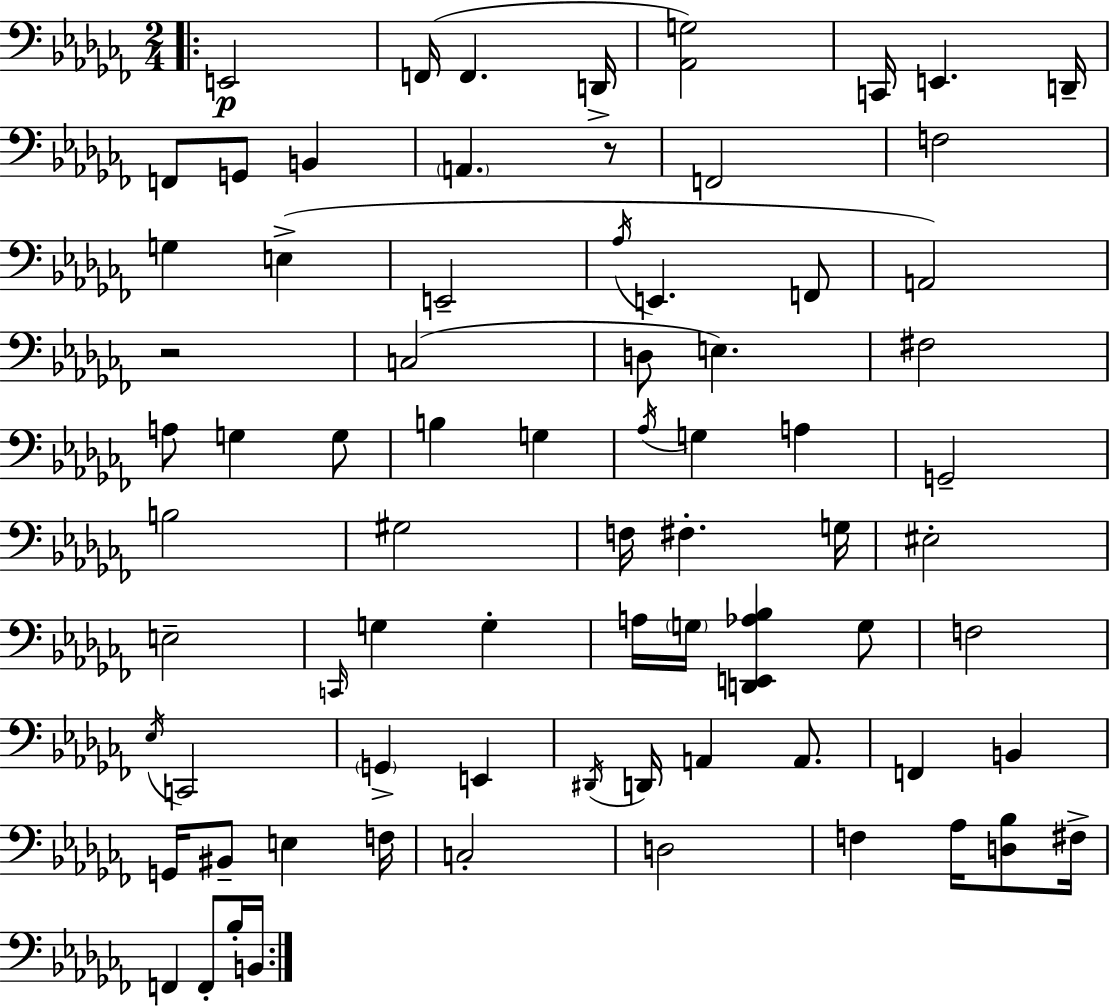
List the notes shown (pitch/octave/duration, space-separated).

E2/h F2/s F2/q. D2/s [Ab2,G3]/h C2/s E2/q. D2/s F2/e G2/e B2/q A2/q. R/e F2/h F3/h G3/q E3/q E2/h {Ab3/s} E2/q. F2/e A2/h R/h C3/h D3/e E3/q. F#3/h A3/e G3/q G3/e B3/q G3/q {Ab3/s} G3/q A3/q G2/h B3/h G#3/h F3/s F#3/q. G3/s E#3/h E3/h {C2/s} G3/q G3/q A3/s G3/s [D2,E2,Ab3,Bb3]/q G3/e F3/h {Eb3/s} C2/h G2/q E2/q {D#2/s} D2/s A2/q A2/e. F2/q B2/q G2/s B#2/e E3/q F3/s C3/h D3/h F3/q Ab3/s [D3,Bb3]/e F#3/s F2/q F2/e Bb3/s B2/s